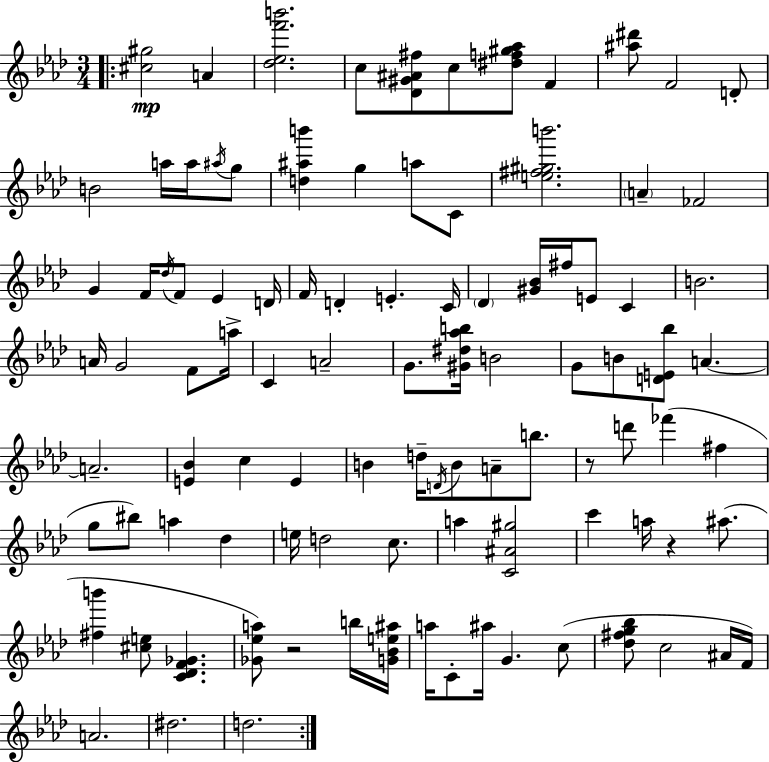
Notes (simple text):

[C#5,G#5]/h A4/q [Db5,Eb5,F6,B6]/h. C5/e [Db4,G#4,A#4,F#5]/e C5/e [D#5,F5,G#5,Ab5]/e F4/q [A#5,D#6]/e F4/h D4/e B4/h A5/s A5/s {A#5/s} G5/e [D5,A#5,B6]/q G5/q A5/e C4/e [E5,F#5,G#5,B6]/h. A4/q Fb4/h G4/q F4/s {Db5/s} F4/e Eb4/q D4/s F4/s D4/q E4/q. C4/s Db4/q [G#4,Bb4]/s F#5/s E4/e C4/q B4/h. A4/s G4/h F4/e A5/s C4/q A4/h G4/e. [G#4,D#5,Ab5,B5]/s B4/h G4/e B4/e [D4,E4,Bb5]/e A4/q. A4/h. [E4,Bb4]/q C5/q E4/q B4/q D5/s {D4/s} B4/e A4/e B5/e. R/e D6/e Fb6/q F#5/q G5/e B#5/e A5/q Db5/q E5/s D5/h C5/e. A5/q [C4,A#4,G#5]/h C6/q A5/s R/q A#5/e. [F#5,B6]/q [C#5,E5]/e [C4,Db4,F4,Gb4]/q. [Gb4,Eb5,A5]/e R/h B5/s [G4,Bb4,E5,A#5]/s A5/s C4/e A#5/s G4/q. C5/e [Db5,F#5,G5,Bb5]/e C5/h A#4/s F4/s A4/h. D#5/h. D5/h.